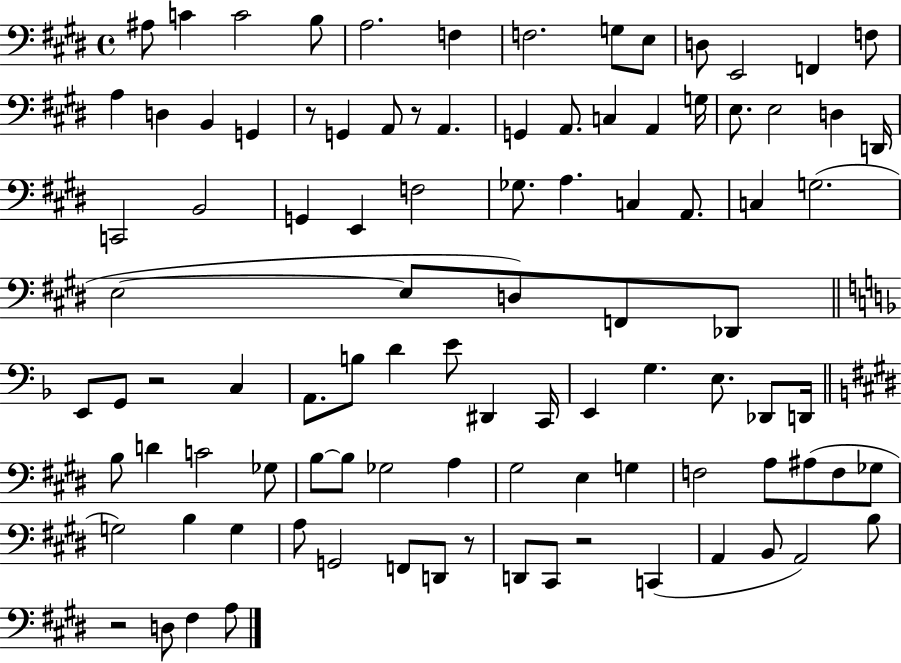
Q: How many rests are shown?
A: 6